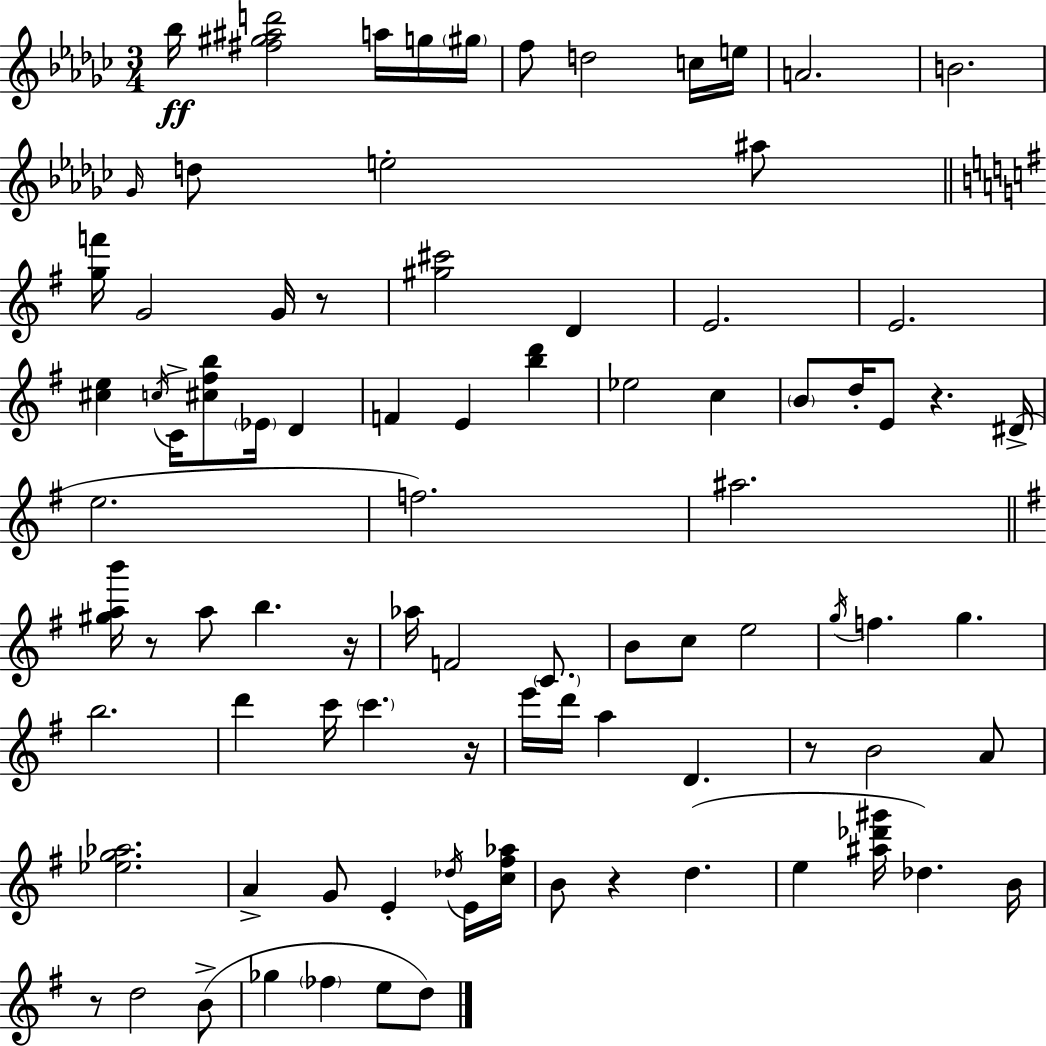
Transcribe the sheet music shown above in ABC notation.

X:1
T:
M:3/4
L:1/8
K:Ebm
!ff!b/2 [^f^g^a=d']4 =a/2 =g/2 ^g/2 | f =d4 =c/2 =e/2 | =A6 | =B6 |
{G/2} =d .=e4 ^a ||
K:G
[g=f']/2 G4 G/2 z | [^g^c']4 D2 | E6 | E6 |
[^ce]2 {/=c/2} !accent!=C/2 [^cfb] _E/2 D2 | =F2 E2 [bd']2 | _e4 c2 | B .d/2 E z3 (!accent!^D/2 |
e6 | =f6) | ^a6 ||
K:G
[^gab']/2 z a b3 z/2 | _a/2 =F4 C3/2 | B c e4 | {/g/2} =f3 g3 |
b6 | d'2 c'/2 c'3 z/2 | e'/2 d'/2 a2 D3 | z B4 A |
[_eg_a]6 | !accent!A2 G .E2 {/_d/2} E/2 [cf_a]/2 | B z2 (d3 | e2 [^a_d'^g']/2 _d3) B/2 |
z d4 (!accent!B | _g2 _f2 e d) |]